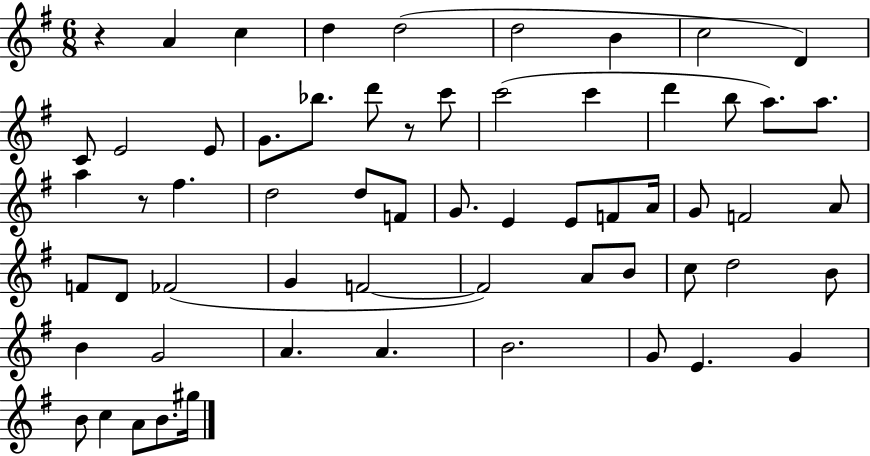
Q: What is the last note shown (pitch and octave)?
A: G#5